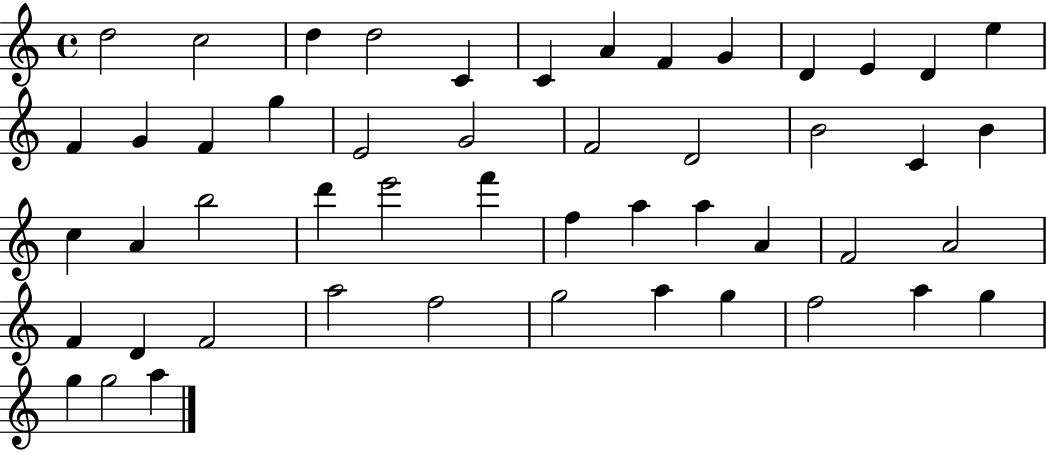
D5/h C5/h D5/q D5/h C4/q C4/q A4/q F4/q G4/q D4/q E4/q D4/q E5/q F4/q G4/q F4/q G5/q E4/h G4/h F4/h D4/h B4/h C4/q B4/q C5/q A4/q B5/h D6/q E6/h F6/q F5/q A5/q A5/q A4/q F4/h A4/h F4/q D4/q F4/h A5/h F5/h G5/h A5/q G5/q F5/h A5/q G5/q G5/q G5/h A5/q